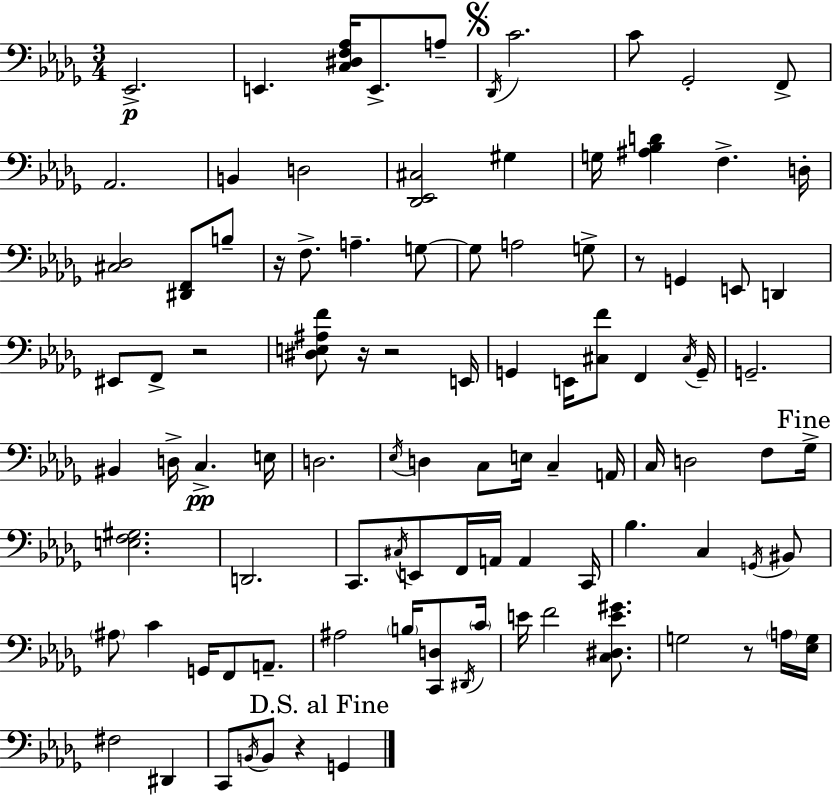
{
  \clef bass
  \numericTimeSignature
  \time 3/4
  \key bes \minor
  ees,2.->\p | e,4. <c dis f aes>16 e,8.-> a8-- | \mark \markup { \musicglyph "scripts.segno" } \acciaccatura { des,16 } c'2. | c'8 ges,2-. f,8-> | \break aes,2. | b,4 d2 | <des, ees, cis>2 gis4 | g16 <ais bes d'>4 f4.-> d16-. | \break <cis des>2 <dis, f,>8 b8-- | r16 f8.-> a4.-- g8~ | g8 a2 g8-> | r8 g,4 e,8 d,4 | \break eis,8 f,8-> r2 | <dis e ais f'>8 r16 r2 e,16 | g,4 e,16 <cis f'>8 f,4 \acciaccatura { cis16 } g,16-- | g,2.-- | \break bis,4 d16-> c4.->\pp e16 | d2. | \acciaccatura { ees16 } d4 c8 e16 c4-- a,16 | c16 d2 f8 ges16-> | \break \once \override Score.RehearsalMark.break-visibility = #begin-of-line-invisible \once \override Score.RehearsalMark.self-alignment-X = #RIGHT \mark "Fine" <e f gis>2. | d,2. | c,8. \acciaccatura { cis16 } e,8 f,16 a,16 a,4 c,16 | bes4. c4 \acciaccatura { g,16 } bis,8 | \break \parenthesize ais8 c'4 g,16 f,8 a,8.-- | ais2 \parenthesize b16 <c, d>8 \acciaccatura { dis,16 } \parenthesize c'16 | e'16 f'2 <c dis e' gis'>8. | g2 r8 \parenthesize a16 <ees g>16 | \break fis2 dis,4 | c,8 \acciaccatura { b,16 } b,8 r4 g,4 | \once \override Score.RehearsalMark.break-visibility = #begin-of-line-invisible \once \override Score.RehearsalMark.self-alignment-X = #RIGHT \mark "D.S. al Fine" \bar "|."
}